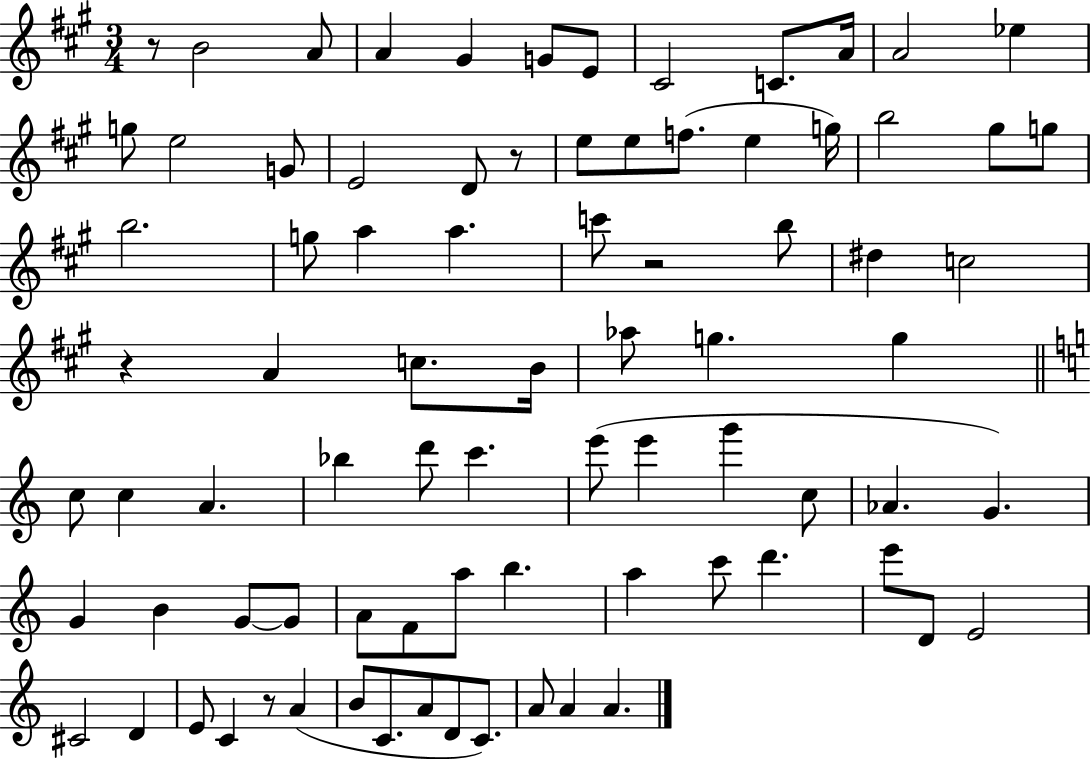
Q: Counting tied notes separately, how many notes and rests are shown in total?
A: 82